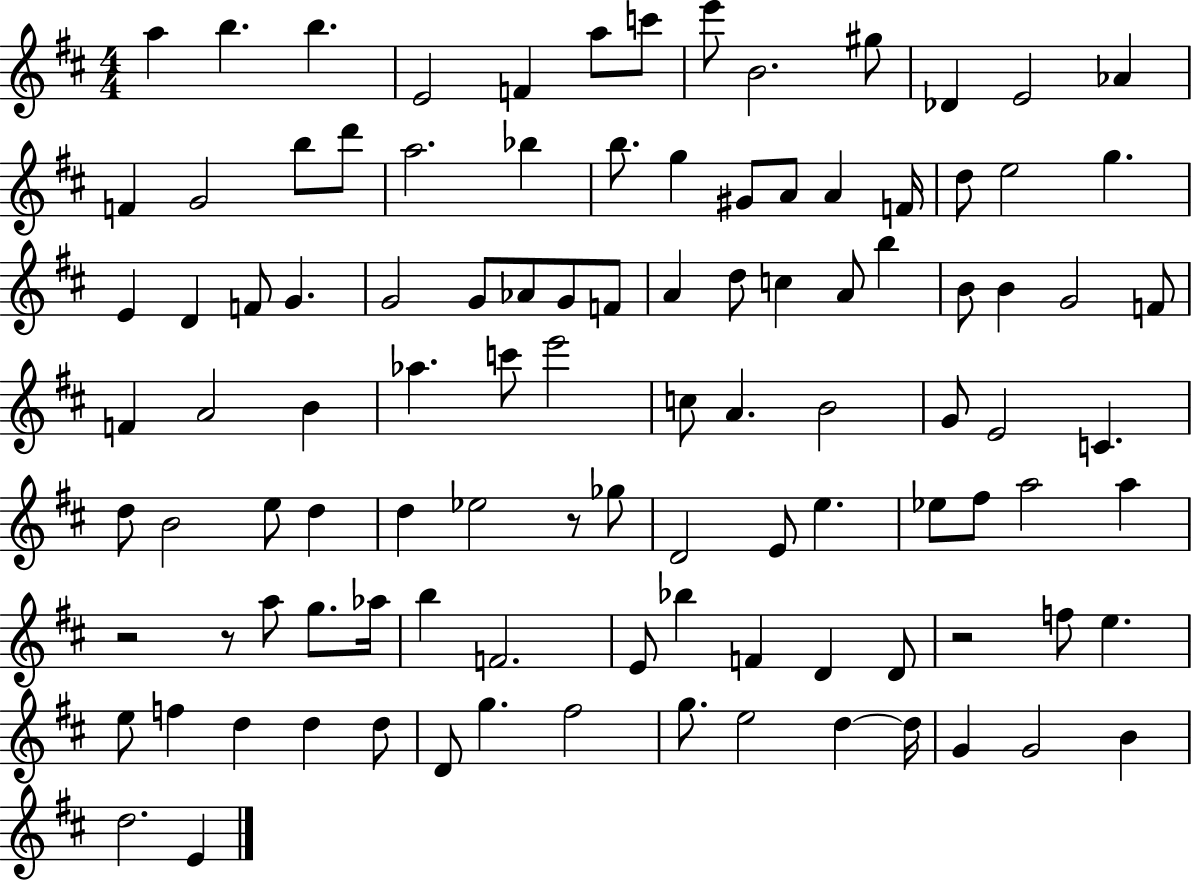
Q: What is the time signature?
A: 4/4